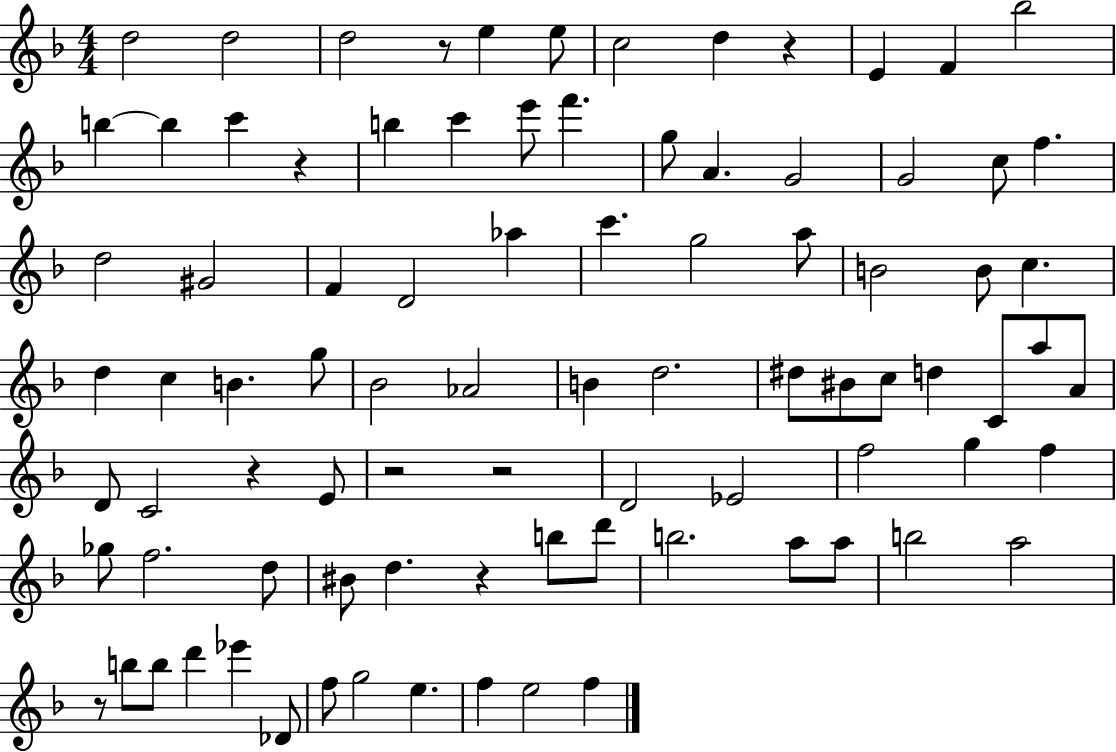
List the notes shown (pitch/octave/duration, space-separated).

D5/h D5/h D5/h R/e E5/q E5/e C5/h D5/q R/q E4/q F4/q Bb5/h B5/q B5/q C6/q R/q B5/q C6/q E6/e F6/q. G5/e A4/q. G4/h G4/h C5/e F5/q. D5/h G#4/h F4/q D4/h Ab5/q C6/q. G5/h A5/e B4/h B4/e C5/q. D5/q C5/q B4/q. G5/e Bb4/h Ab4/h B4/q D5/h. D#5/e B#4/e C5/e D5/q C4/e A5/e A4/e D4/e C4/h R/q E4/e R/h R/h D4/h Eb4/h F5/h G5/q F5/q Gb5/e F5/h. D5/e B#4/e D5/q. R/q B5/e D6/e B5/h. A5/e A5/e B5/h A5/h R/e B5/e B5/e D6/q Eb6/q Db4/e F5/e G5/h E5/q. F5/q E5/h F5/q